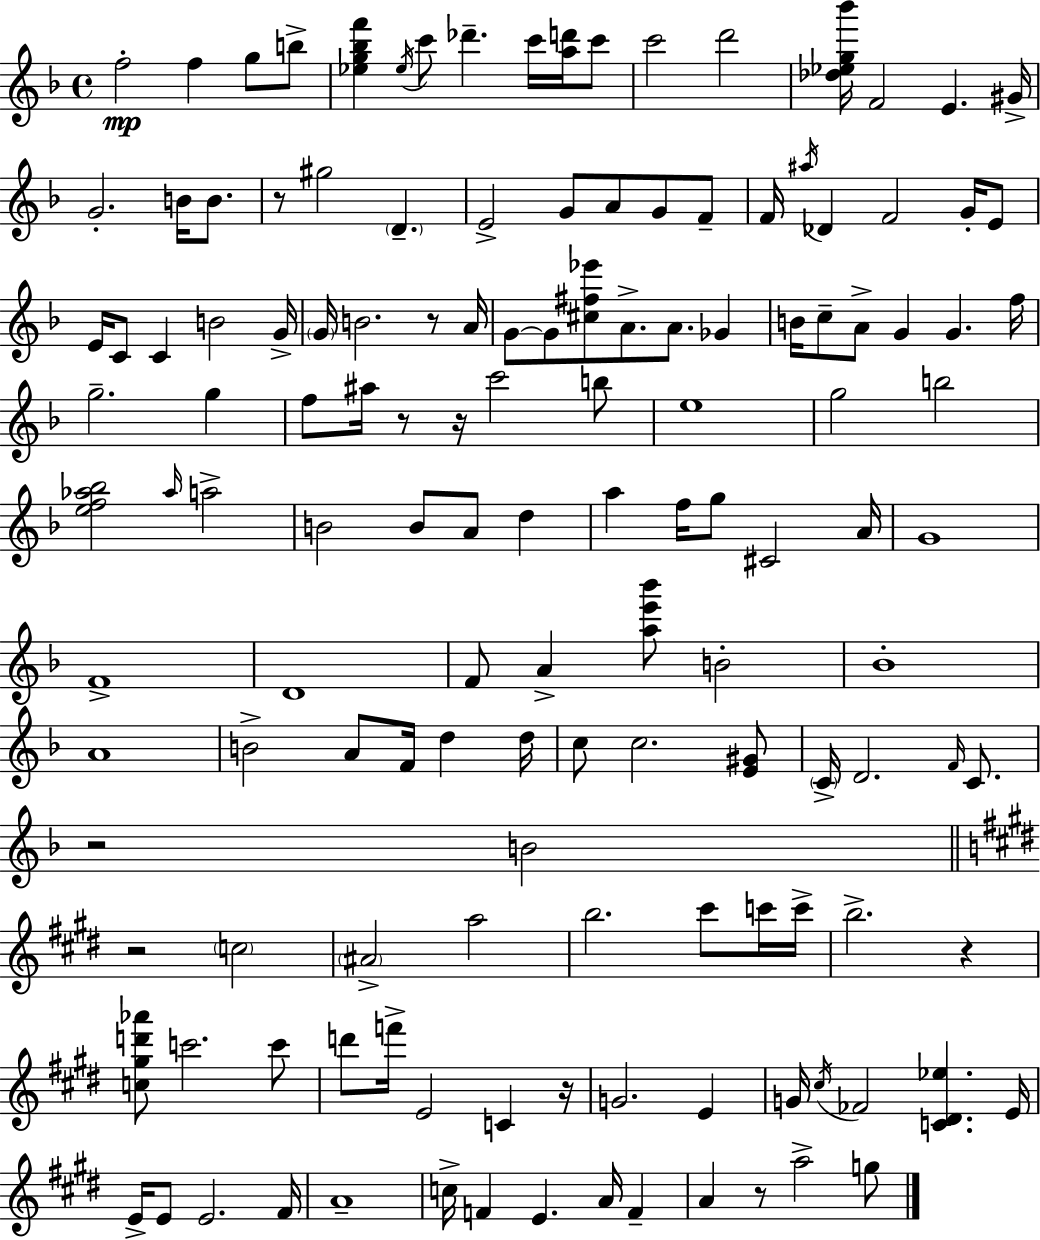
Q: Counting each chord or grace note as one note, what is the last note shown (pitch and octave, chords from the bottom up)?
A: G5